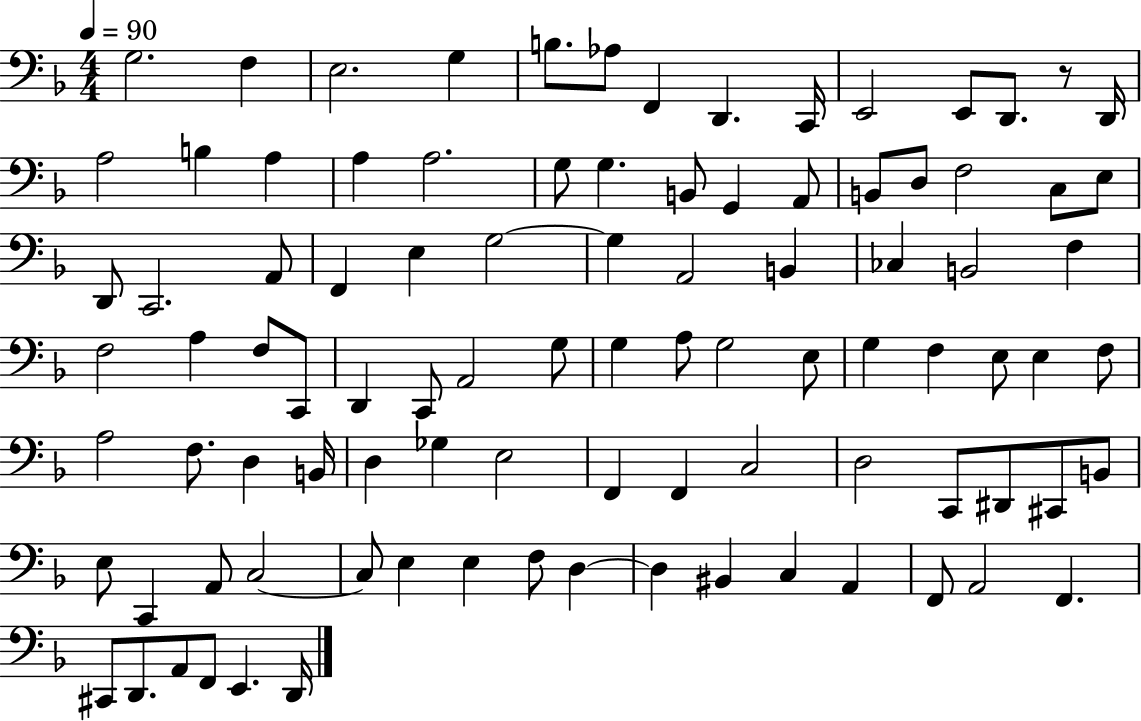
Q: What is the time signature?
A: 4/4